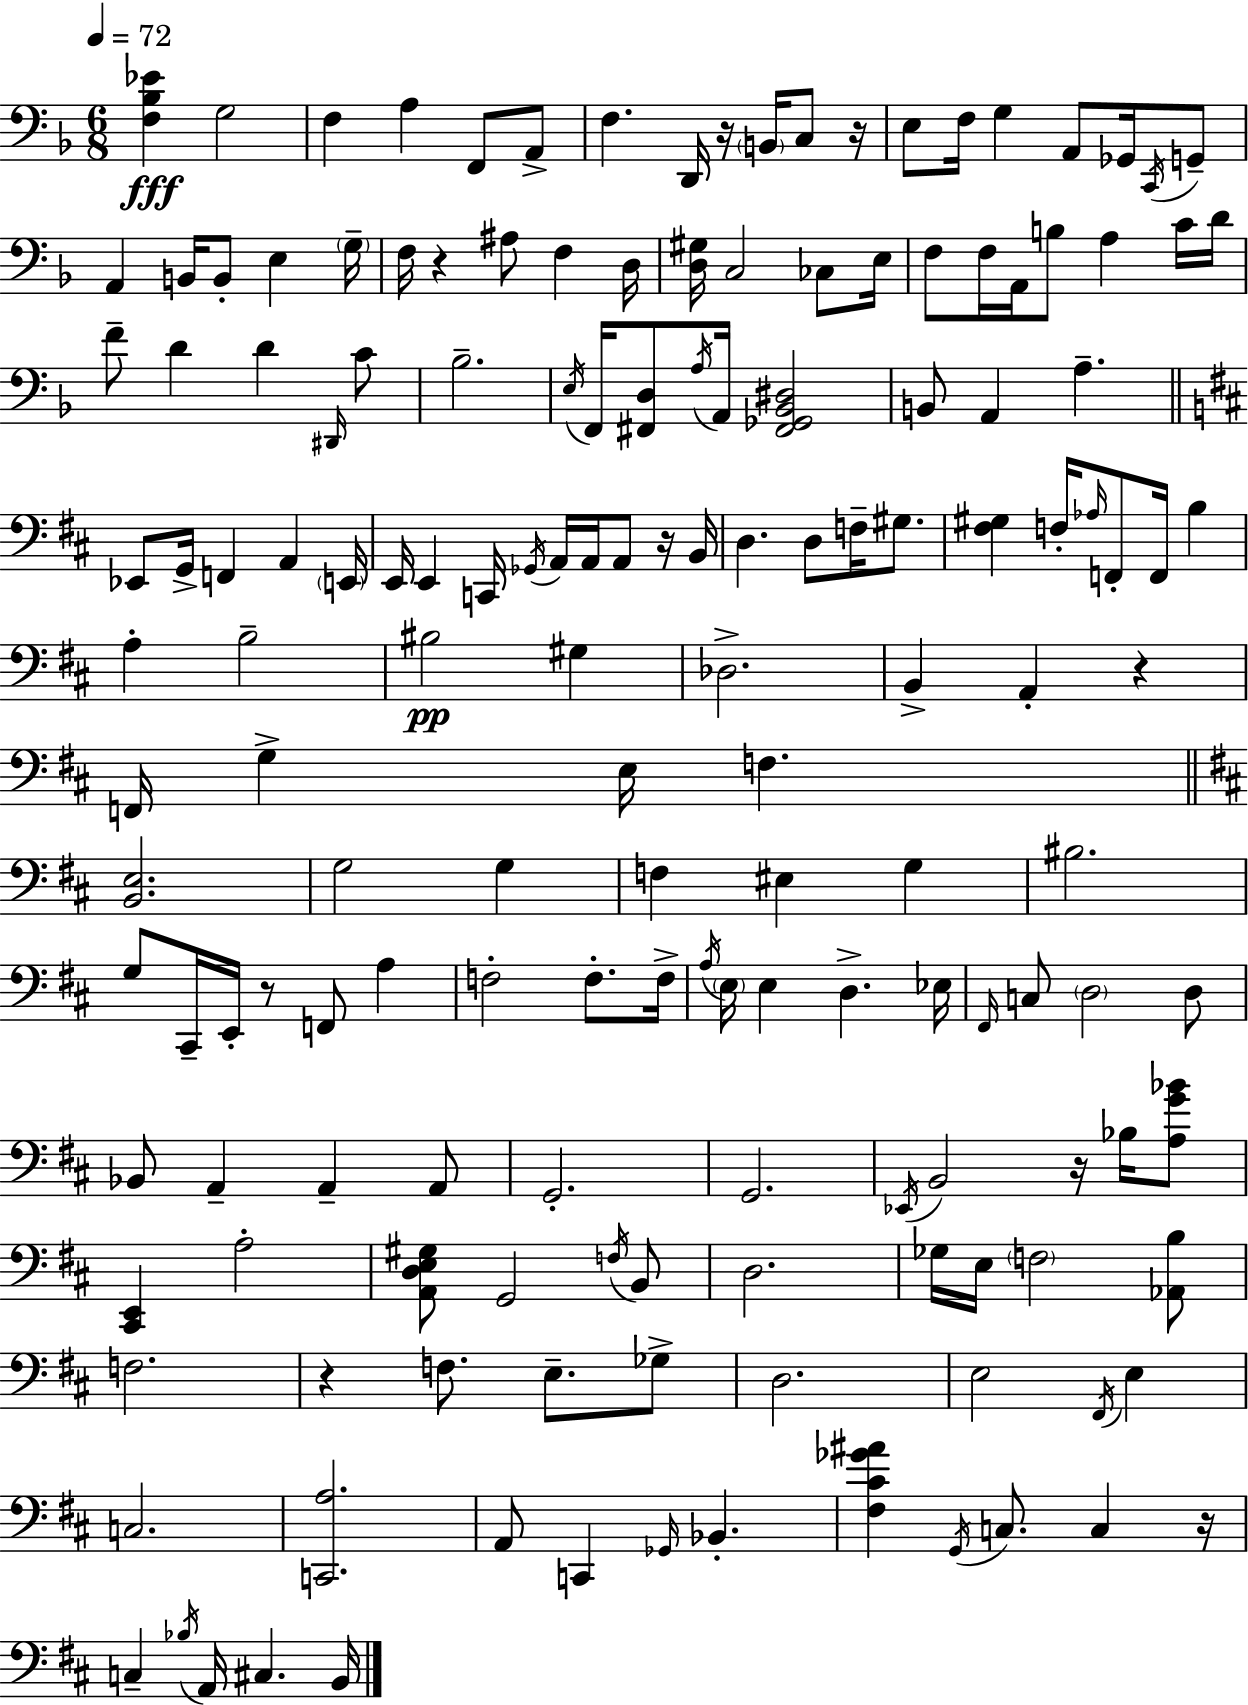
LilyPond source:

{
  \clef bass
  \numericTimeSignature
  \time 6/8
  \key d \minor
  \tempo 4 = 72
  <f bes ees'>4\fff g2 | f4 a4 f,8 a,8-> | f4. d,16 r16 \parenthesize b,16 c8 r16 | e8 f16 g4 a,8 ges,16 \acciaccatura { c,16 } g,8-- | \break a,4 b,16 b,8-. e4 \parenthesize g16-- | f16 r4 ais8 f4 d16 | <d gis>16 c2 ces8 e16 | f8 f16 a,16 b8 a4 c'16 d'16 | \break f'8-- d'4 d'4 \grace { dis,16 } c'8 | bes2.-- | \acciaccatura { e16 } f,16 <fis, d>8 \acciaccatura { a16 } a,16 <fis, ges, bes, dis>2 | b,8 a,4 a4.-- | \break \bar "||" \break \key b \minor ees,8 g,16-> f,4 a,4 \parenthesize e,16 | e,16 e,4 c,16 \acciaccatura { ges,16 } a,16 a,16 a,8 r16 b,16 | d4. d8 f16-- gis8. | <fis gis>4 f16-. \grace { aes16 } f,8-. f,16 b4 | \break a4-. b2-- | bis2\pp gis4 | des2.-> | b,4-> a,4-. r4 | \break f,16 g4-> e16 f4. | \bar "||" \break \key d \major <b, e>2. | g2 g4 | f4 eis4 g4 | bis2. | \break g8 cis,16-- e,16-. r8 f,8 a4 | f2-. f8.-. f16-> | \acciaccatura { a16 } \parenthesize e16 e4 d4.-> ees16 | \grace { fis,16 } c8 \parenthesize d2 d8 | \break bes,8 a,4-- a,4-- a,8 | g,2.-. | g,2. | \acciaccatura { ees,16 } b,2 r16 bes16 <a g' bes'>8 | \break <cis, e,>4 a2-. | <a, d e gis>8 g,2 \acciaccatura { f16 } b,8 | d2. | ges16 e16 \parenthesize f2 <aes, b>8 | \break f2. | r4 f8. e8.-- ges8-> | d2. | e2 \acciaccatura { fis,16 } e4 | \break c2. | <c, a>2. | a,8 c,4 \grace { ges,16 } bes,4.-. | <fis cis' ges' ais'>4 \acciaccatura { g,16 } c8. c4 r16 | \break c4-- \acciaccatura { bes16 } a,16 cis4. b,16 | \bar "|."
}